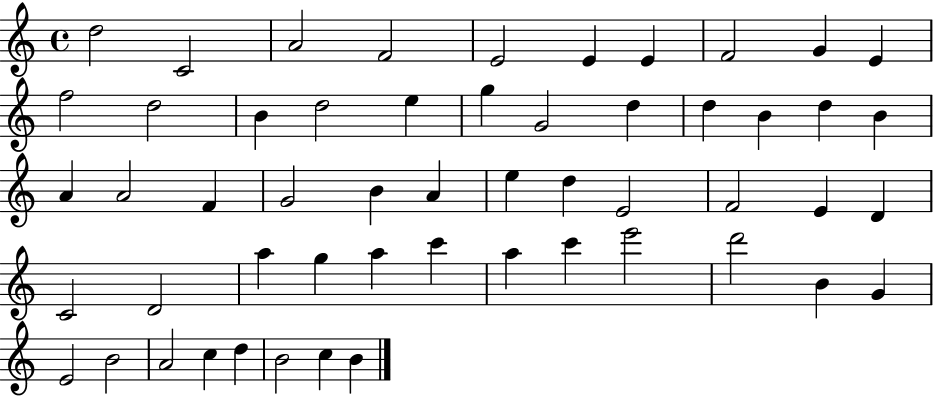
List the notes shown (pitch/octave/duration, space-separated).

D5/h C4/h A4/h F4/h E4/h E4/q E4/q F4/h G4/q E4/q F5/h D5/h B4/q D5/h E5/q G5/q G4/h D5/q D5/q B4/q D5/q B4/q A4/q A4/h F4/q G4/h B4/q A4/q E5/q D5/q E4/h F4/h E4/q D4/q C4/h D4/h A5/q G5/q A5/q C6/q A5/q C6/q E6/h D6/h B4/q G4/q E4/h B4/h A4/h C5/q D5/q B4/h C5/q B4/q